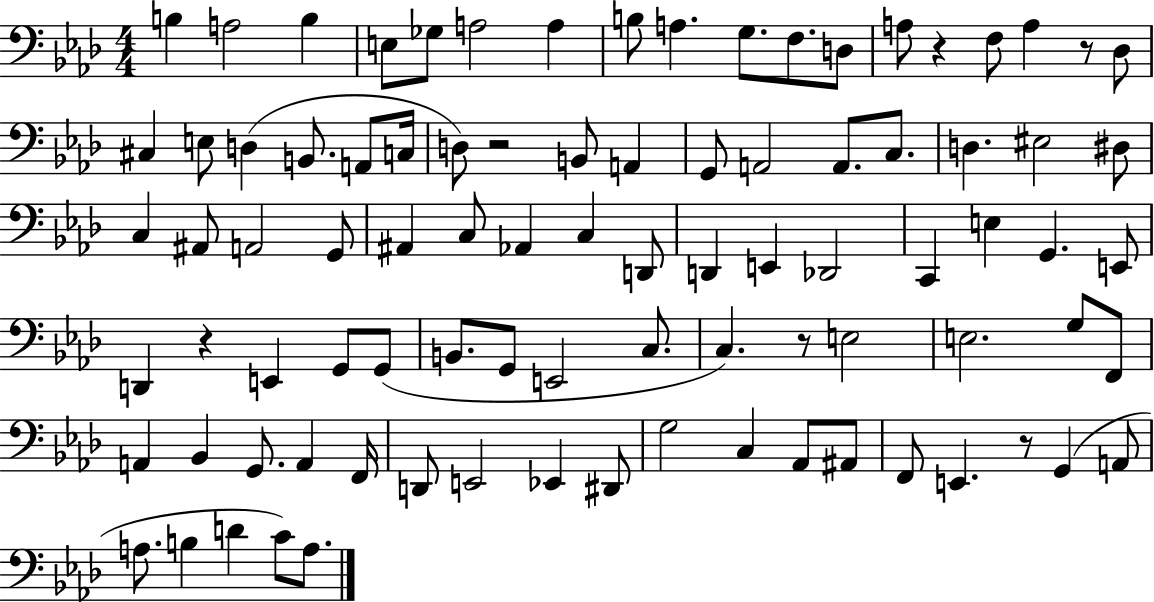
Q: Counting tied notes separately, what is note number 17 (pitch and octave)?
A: C#3